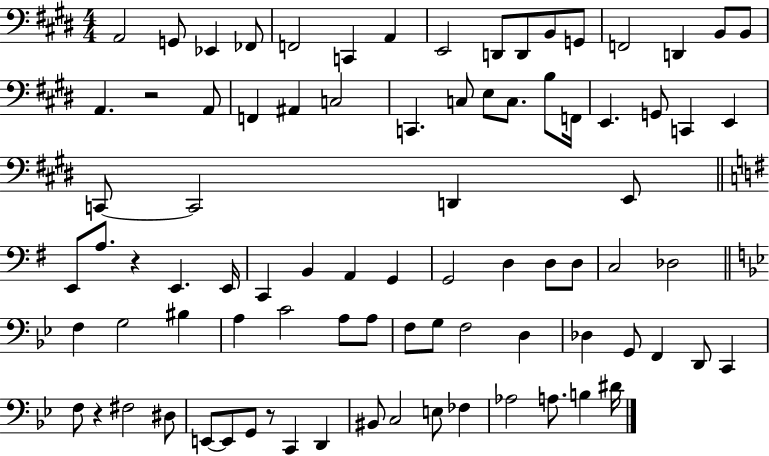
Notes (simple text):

A2/h G2/e Eb2/q Fb2/e F2/h C2/q A2/q E2/h D2/e D2/e B2/e G2/e F2/h D2/q B2/e B2/e A2/q. R/h A2/e F2/q A#2/q C3/h C2/q. C3/e E3/e C3/e. B3/e F2/s E2/q. G2/e C2/q E2/q C2/e C2/h D2/q E2/e E2/e A3/e. R/q E2/q. E2/s C2/q B2/q A2/q G2/q G2/h D3/q D3/e D3/e C3/h Db3/h F3/q G3/h B#3/q A3/q C4/h A3/e A3/e F3/e G3/e F3/h D3/q Db3/q G2/e F2/q D2/e C2/q F3/e R/q F#3/h D#3/e E2/e E2/e G2/e R/e C2/q D2/q B#2/e C3/h E3/e Fb3/q Ab3/h A3/e. B3/q D#4/s